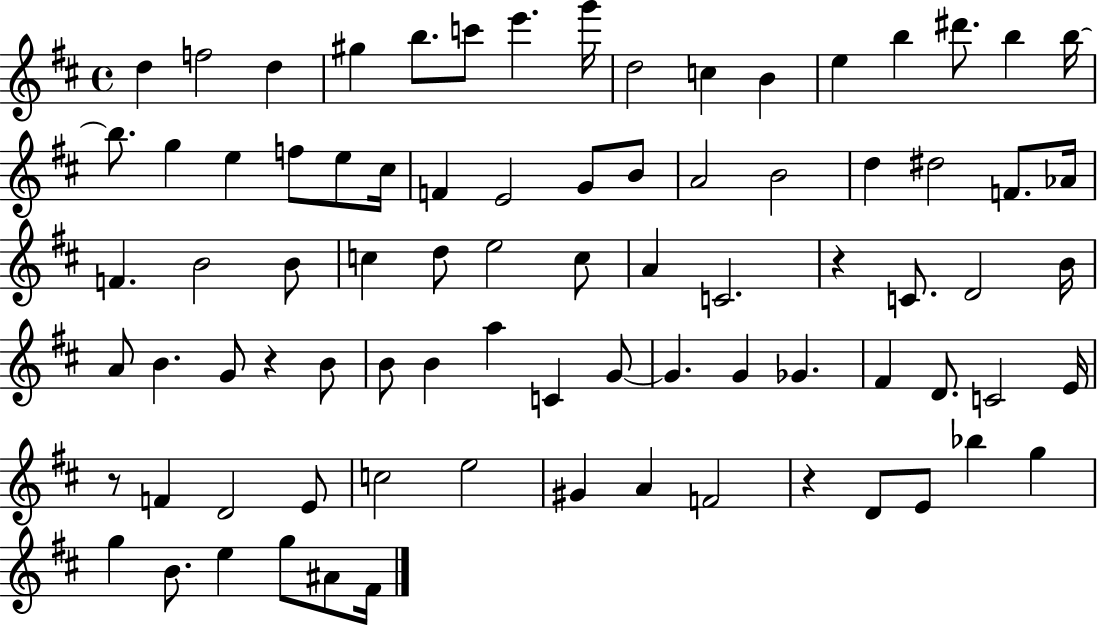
X:1
T:
M:C
L:1/8
K:D
d2 =f4 d2 | ^g2 b3/2 =c' e'3 =g'/2 | d4 =c2 B2 | e2 b2 ^d'3/2 b2 b/2- |
b3/2 g2 e2 =f e c/2 | =F2 E4 G B | A4 B4 | d2 ^d4 =F3/2 _A/2 |
=F3 B4 B | =c2 d e4 =c | A2 =C6 | z2 =C3/2 D4 B/2 |
A B3 G z2 B | B B2 a2 =C2 G- | G3 G2 _G3 | F2 D3/2 =C4 E/2 |
z =F2 D4 E | =c4 e4 | ^G2 A2 =F4 | z2 D E _b2 g2 |
g2 B3/2 e2 g ^A F/2 |]